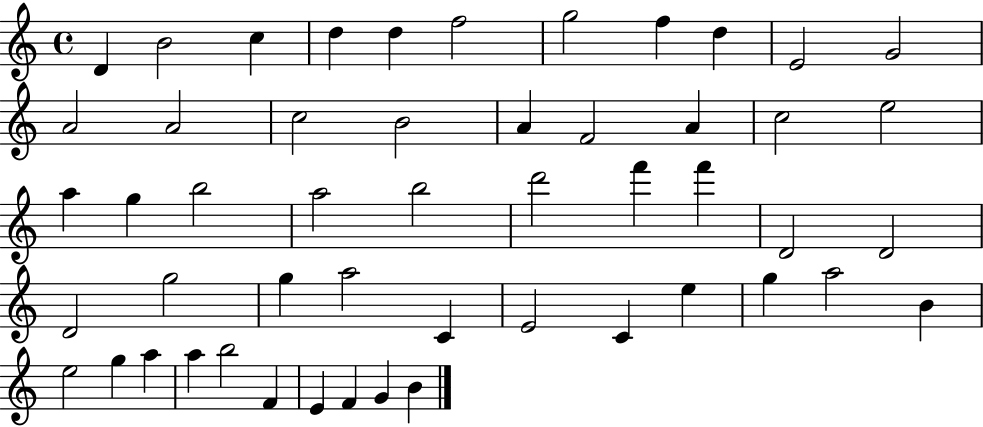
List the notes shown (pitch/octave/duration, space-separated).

D4/q B4/h C5/q D5/q D5/q F5/h G5/h F5/q D5/q E4/h G4/h A4/h A4/h C5/h B4/h A4/q F4/h A4/q C5/h E5/h A5/q G5/q B5/h A5/h B5/h D6/h F6/q F6/q D4/h D4/h D4/h G5/h G5/q A5/h C4/q E4/h C4/q E5/q G5/q A5/h B4/q E5/h G5/q A5/q A5/q B5/h F4/q E4/q F4/q G4/q B4/q